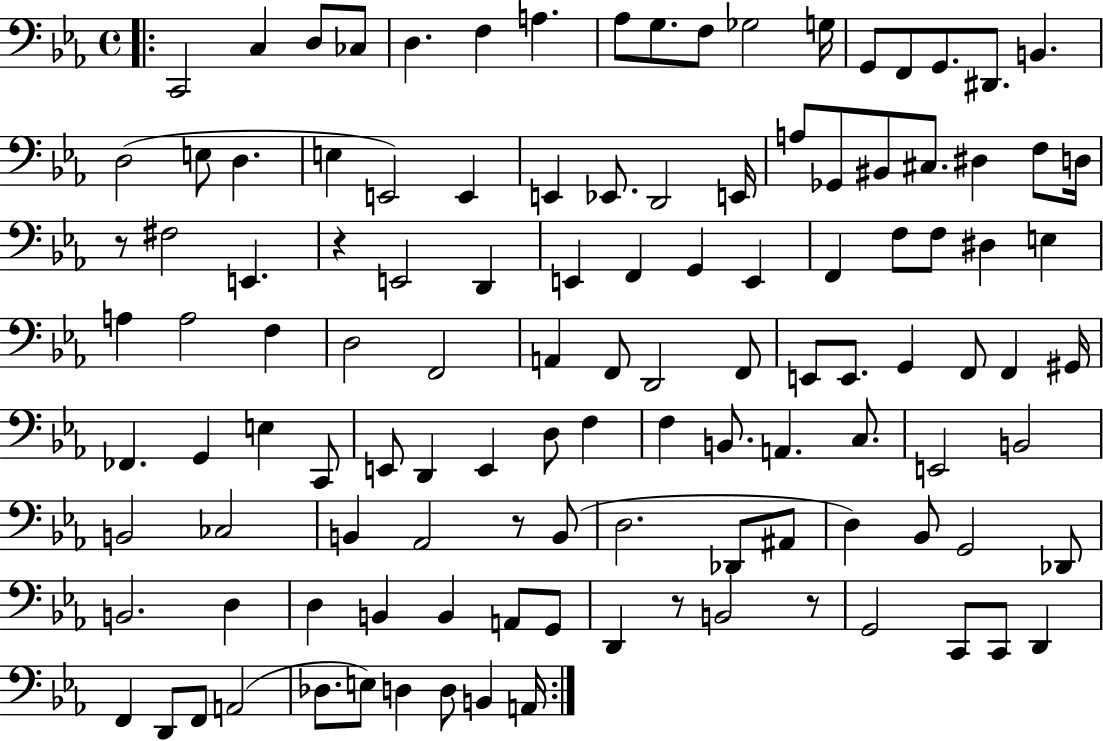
{
  \clef bass
  \time 4/4
  \defaultTimeSignature
  \key ees \major
  \repeat volta 2 { \bar ".|:" c,2 c4 d8 ces8 | d4. f4 a4. | aes8 g8. f8 ges2 g16 | g,8 f,8 g,8. dis,8. b,4. | \break d2( e8 d4. | e4 e,2) e,4 | e,4 ees,8. d,2 e,16 | a8 ges,8 bis,8 cis8. dis4 f8 d16 | \break r8 fis2 e,4. | r4 e,2 d,4 | e,4 f,4 g,4 e,4 | f,4 f8 f8 dis4 e4 | \break a4 a2 f4 | d2 f,2 | a,4 f,8 d,2 f,8 | e,8 e,8. g,4 f,8 f,4 gis,16 | \break fes,4. g,4 e4 c,8 | e,8 d,4 e,4 d8 f4 | f4 b,8. a,4. c8. | e,2 b,2 | \break b,2 ces2 | b,4 aes,2 r8 b,8( | d2. des,8 ais,8 | d4) bes,8 g,2 des,8 | \break b,2. d4 | d4 b,4 b,4 a,8 g,8 | d,4 r8 b,2 r8 | g,2 c,8 c,8 d,4 | \break f,4 d,8 f,8 a,2( | des8. e8) d4 d8 b,4 a,16 | }
}